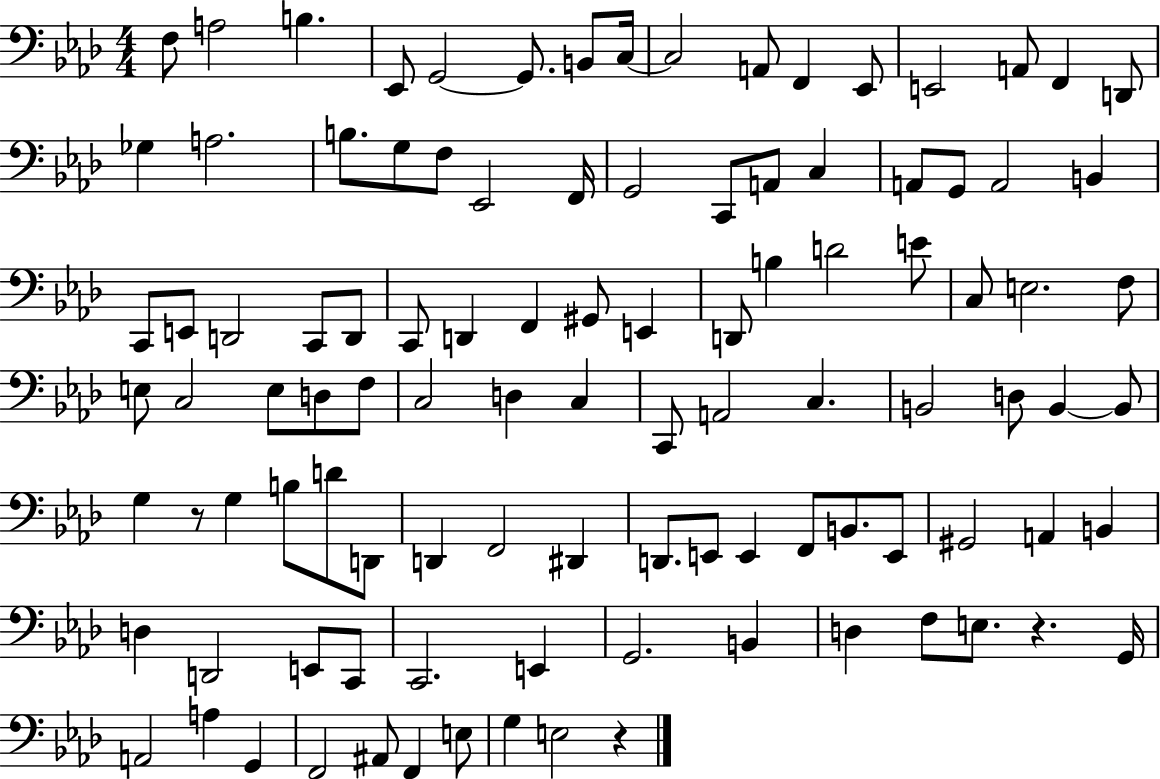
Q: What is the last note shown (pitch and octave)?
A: E3